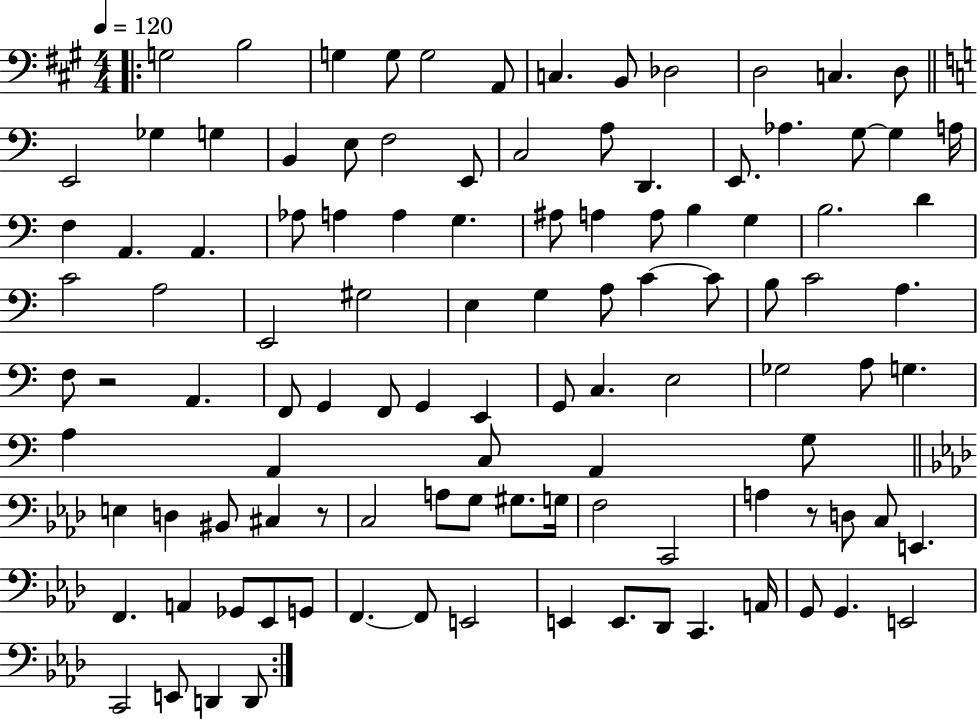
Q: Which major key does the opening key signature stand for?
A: A major